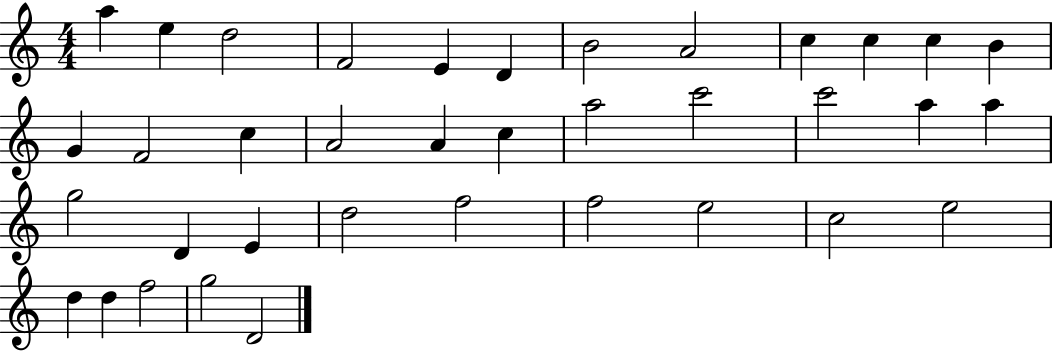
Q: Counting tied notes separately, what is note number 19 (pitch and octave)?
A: A5